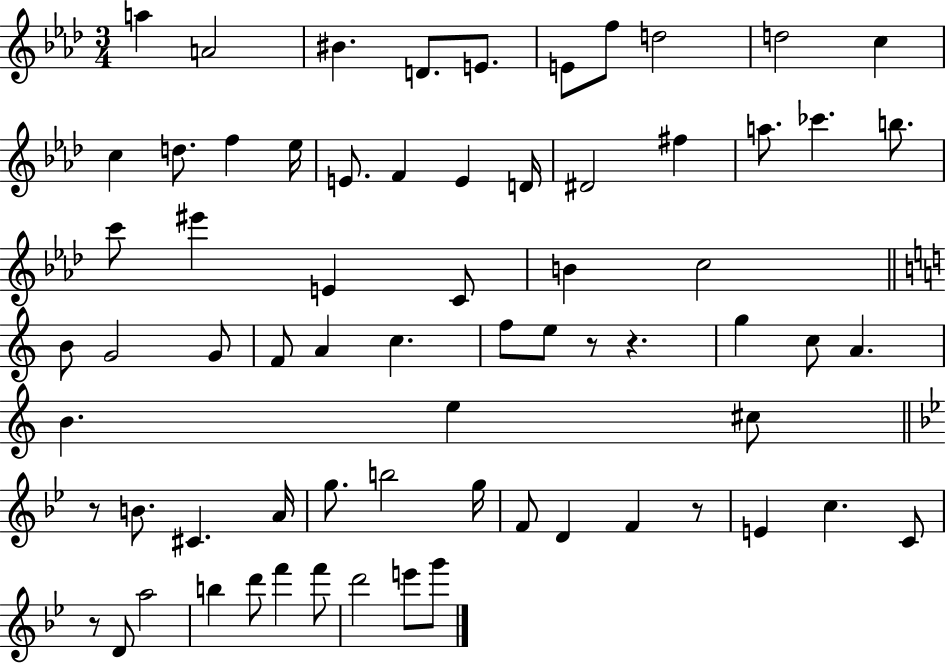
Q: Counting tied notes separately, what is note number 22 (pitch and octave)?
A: Cb6